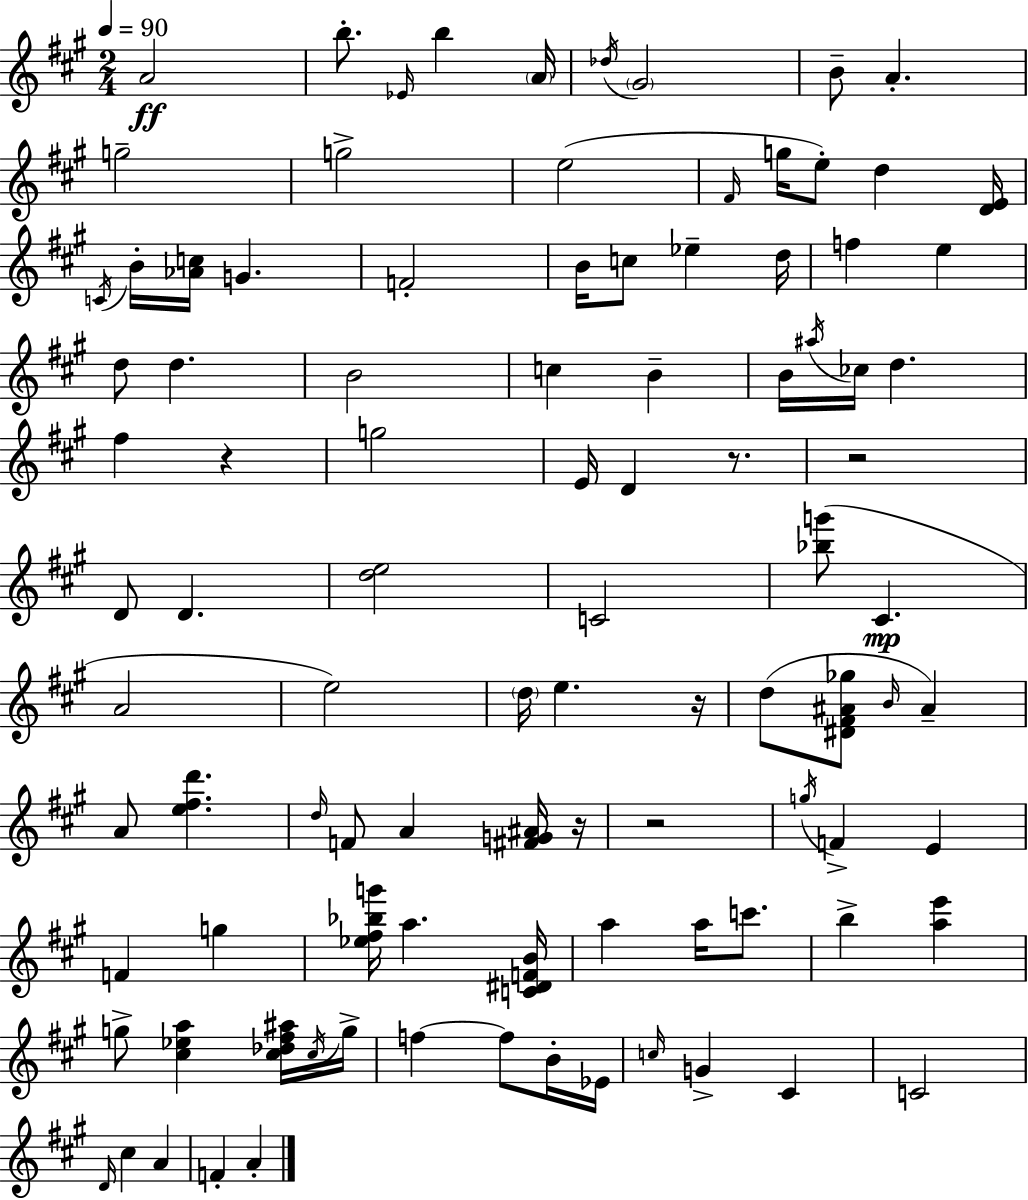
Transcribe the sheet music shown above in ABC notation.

X:1
T:
M:2/4
L:1/8
Q:1/4=90
K:A
!ff!A4 | .b3/2 {_E/2} b2 A/2 | {/_d/2} G4 | !tenuto!B .A3 |
!tenuto!=g4 | !accent!=g4 | (e4 | {F/2} =g/2 .e) d2 [DE]/2 |
{/=C/2} .B/2 [_A=c]/2 =G3 | .=F4 | B/2 =c !tenuto!_e2 d/2 | =f2 e2 |
d d3 | B4 | =c2 !tenuto!B2 | B/2 {/^a/2} _c/2 d3 |
f2 z2 | =g4 | E/2 D2 z3/2 | z4 |
D D3 | [de]4 | =C4 | ([_b=g'] !mp!C3 |
A4 | e4) | d/2 e3 z/2 | (d [^DF^A_g] {B/2} !tenuto!^A2) |
A [efd']3 | {d/2} =F A2 [^F=G^A]/2 z/2 | z4 | {/=g/2} !accent!=F2 E2 |
=F2 =g2 | [_ef_b=g']/2 a3 [=C^D=F=B]/2 | a2 a/2 =c'3/2 | !accent!b2 [ae']2 |
!accent!=g [c_ea]2 [c_df^a]/2 {/c/2} !accent!=g/2 | =f2- =f .B/2 _E/2 | {=c/2} !accent!=G2 ^C2 | =C4 |
{D/2} c2 A2 | .=F2 .A2 |]